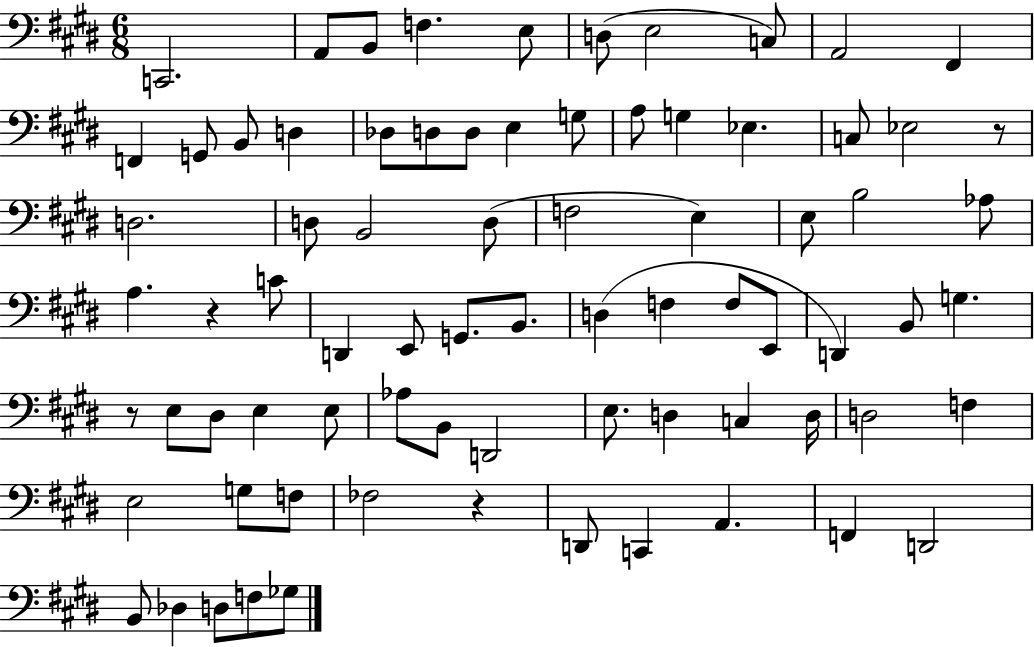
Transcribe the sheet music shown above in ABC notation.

X:1
T:
M:6/8
L:1/8
K:E clef=bass
=C,,6 | A,, B,, =F,3 E, | (=D, E,4 =C,) | A,,4 F,,2 |
=F,,2 =G,, B,, =D,2 | _D, =D, =D, E,2 =G, | A, =G,2 _E,3 | =C, _E,4 z |
=D,6 | =D, B,,4 (=D, | =F,4 E,2) | E, B,4 _A, |
A,3 z2 =C | =D,,2 E,, =G,,3/2 B,,3/2 | (=D,2 =F,2 =F, E,, | =D,,2) B,, =G,3 |
z E, D, E,2 E, | _A, B,, =D,,4 | E,3/2 =D,2 =C,2 =D,/2 | =D,4 =F,2 |
E,4 =G, =F, | _F,4 z2 | =D,, =C,,2 A,,3 | =F,,2 =D,,4 |
B,, _D,2 =D, =F, _G, |]